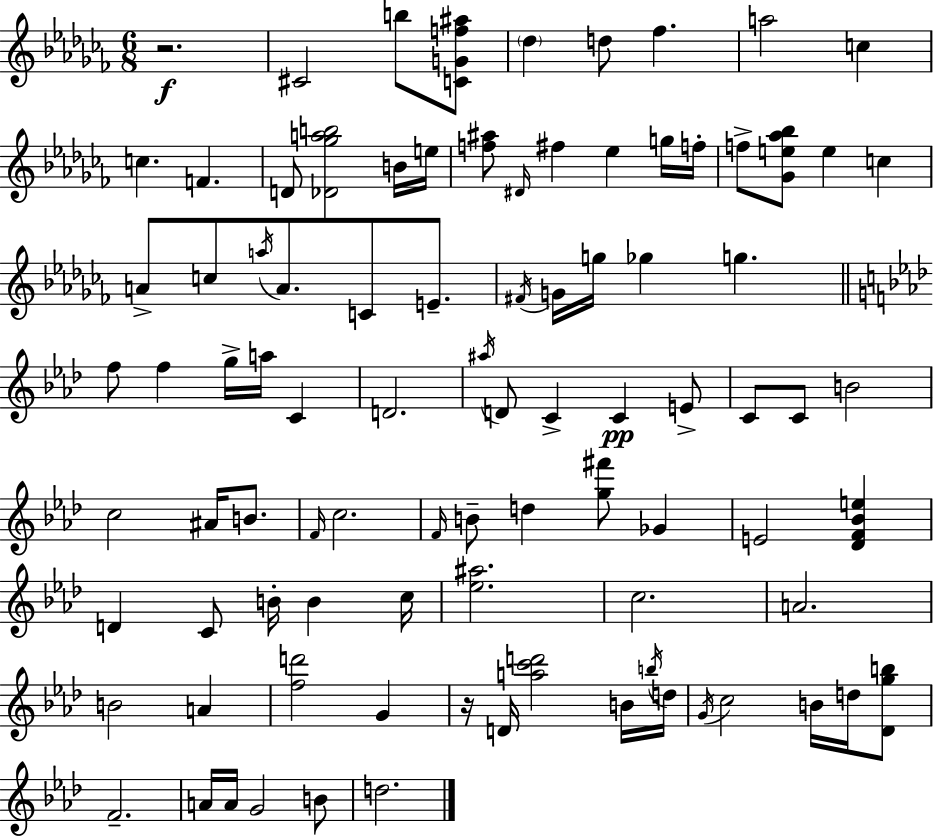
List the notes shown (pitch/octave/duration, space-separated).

R/h. C#4/h B5/e [C4,G4,F5,A#5]/e Db5/q D5/e Fb5/q. A5/h C5/q C5/q. F4/q. D4/e [Db4,Gb5,A5,B5]/h B4/s E5/s [F5,A#5]/e {D#4/s} F#5/q Eb5/q G5/s F5/s F5/e [Gb4,E5,Ab5,Bb5]/e E5/q C5/q A4/e C5/e {A5/s} A4/e. C4/e E4/e. {F#4/s} G4/s G5/s Gb5/q G5/q. F5/e F5/q G5/s A5/s C4/q D4/h. {A#5/s} D4/e C4/q C4/q E4/e C4/e C4/e B4/h C5/h A#4/s B4/e. {F4/s} C5/h. {F4/s} B4/e D5/q [G5,F#6]/e Gb4/q E4/h [Db4,F4,Bb4,E5]/q D4/q C4/e B4/s B4/q C5/s [Eb5,A#5]/h. C5/h. A4/h. B4/h A4/q [F5,D6]/h G4/q R/s D4/s [A5,C6,D6]/h B4/s {B5/s} D5/s {G4/s} C5/h B4/s D5/s [Db4,G5,B5]/e F4/h. A4/s A4/s G4/h B4/e D5/h.